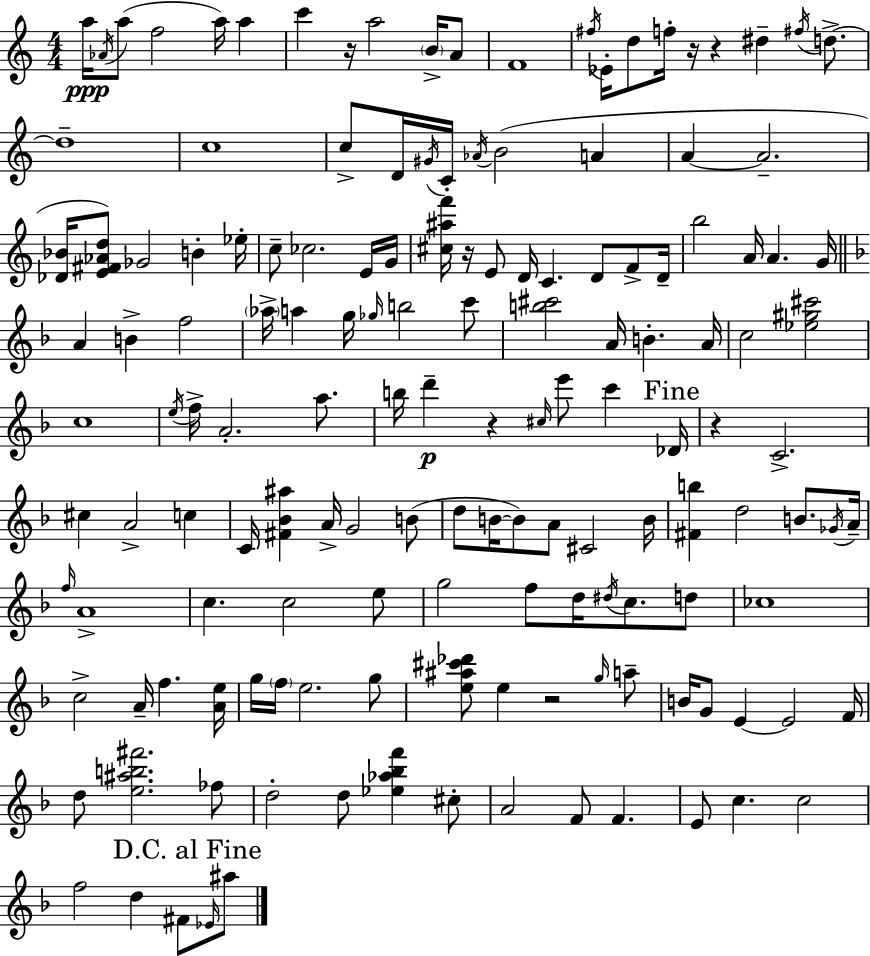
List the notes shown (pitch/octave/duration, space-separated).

A5/s {Ab4/s} A5/e F5/h A5/s A5/q C6/q R/s A5/h B4/s A4/e F4/w {F#5/s} Eb4/s D5/e F5/s R/s R/q D#5/q {F#5/s} D5/e. D5/w C5/w C5/e D4/s {G#4/s} C4/s {Ab4/s} B4/h A4/q A4/q A4/h. [Db4,Bb4]/s [E4,F#4,Ab4,D5]/e Gb4/h B4/q Eb5/s C5/e Cb5/h. E4/s G4/s [C#5,A#5,F6]/s R/s E4/e D4/s C4/q. D4/e F4/e D4/s B5/h A4/s A4/q. G4/s A4/q B4/q F5/h Ab5/s A5/q G5/s {Gb5/s} B5/h C6/e [B5,C#6]/h A4/s B4/q. A4/s C5/h [Eb5,G#5,C#6]/h C5/w {E5/s} F5/s A4/h. A5/e. B5/s D6/q R/q {C#5/s} E6/e C6/q Db4/s R/q C4/h. C#5/q A4/h C5/q C4/s [F#4,Bb4,A#5]/q A4/s G4/h B4/e D5/e B4/s B4/e A4/e C#4/h B4/s [F#4,B5]/q D5/h B4/e. {Gb4/s} A4/s {F5/s} A4/w C5/q. C5/h E5/e G5/h F5/e D5/s {D#5/s} C5/e. D5/e Cb5/w C5/h A4/s F5/q. [A4,E5]/s G5/s F5/s E5/h. G5/e [E5,A#5,C#6,Db6]/e E5/q R/h {G5/s} A5/e B4/s G4/e E4/q E4/h F4/s D5/e [E5,A#5,B5,F#6]/h. Fb5/e D5/h D5/e [Eb5,Ab5,Bb5,F6]/q C#5/e A4/h F4/e F4/q. E4/e C5/q. C5/h F5/h D5/q F#4/e {Eb4/s} A#5/e